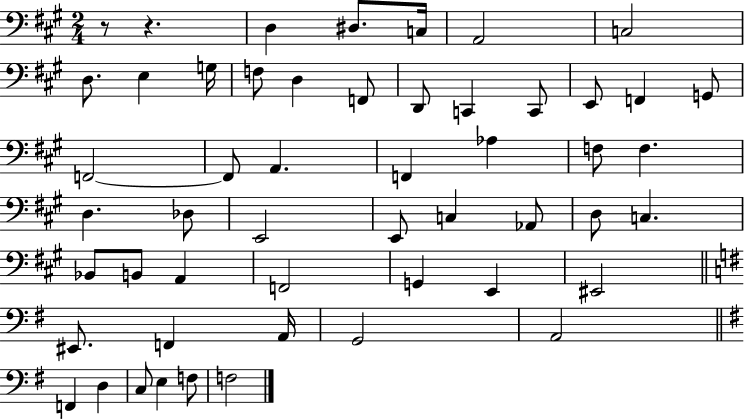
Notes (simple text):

R/e R/q. D3/q D#3/e. C3/s A2/h C3/h D3/e. E3/q G3/s F3/e D3/q F2/e D2/e C2/q C2/e E2/e F2/q G2/e F2/h F2/e A2/q. F2/q Ab3/q F3/e F3/q. D3/q. Db3/e E2/h E2/e C3/q Ab2/e D3/e C3/q. Bb2/e B2/e A2/q F2/h G2/q E2/q E#2/h E#2/e. F2/q A2/s G2/h A2/h F2/q D3/q C3/e E3/q F3/e F3/h